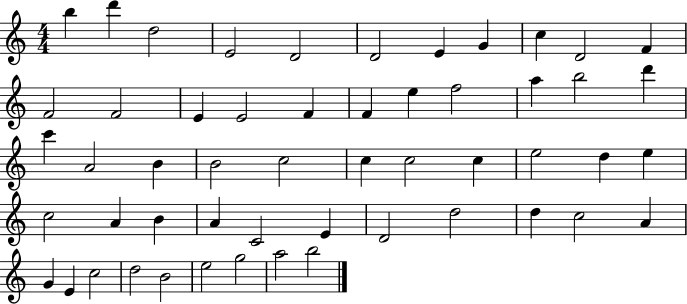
{
  \clef treble
  \numericTimeSignature
  \time 4/4
  \key c \major
  b''4 d'''4 d''2 | e'2 d'2 | d'2 e'4 g'4 | c''4 d'2 f'4 | \break f'2 f'2 | e'4 e'2 f'4 | f'4 e''4 f''2 | a''4 b''2 d'''4 | \break c'''4 a'2 b'4 | b'2 c''2 | c''4 c''2 c''4 | e''2 d''4 e''4 | \break c''2 a'4 b'4 | a'4 c'2 e'4 | d'2 d''2 | d''4 c''2 a'4 | \break g'4 e'4 c''2 | d''2 b'2 | e''2 g''2 | a''2 b''2 | \break \bar "|."
}